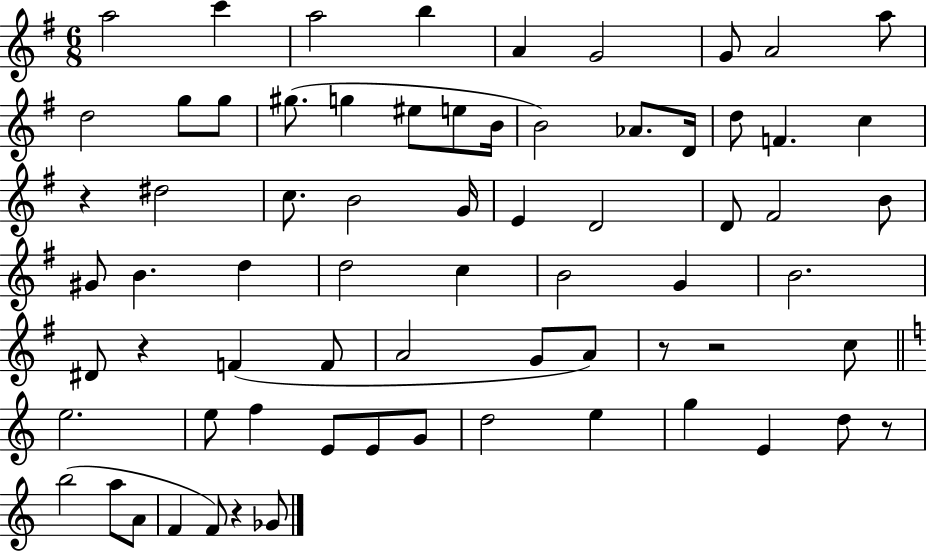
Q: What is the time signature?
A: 6/8